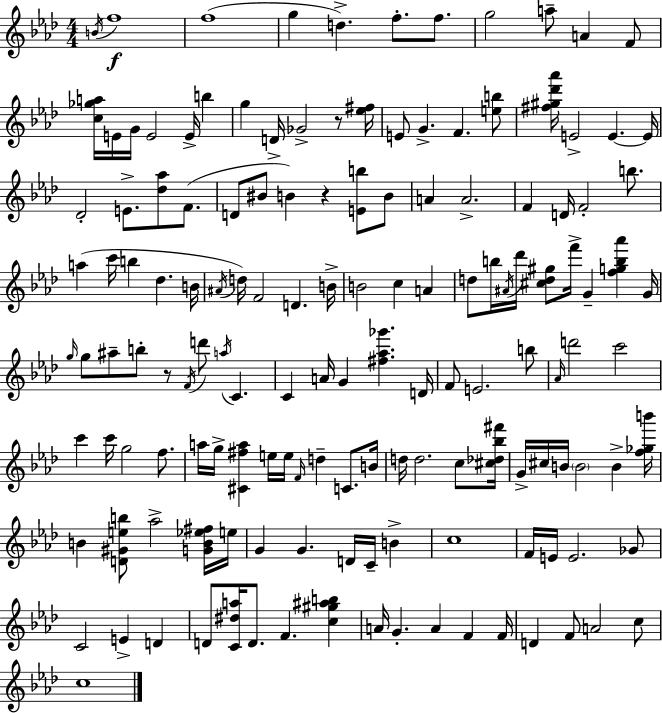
{B4/s} F5/w F5/w G5/q D5/q. F5/e. F5/e. G5/h A5/e A4/q F4/e [C5,Gb5,A5]/s E4/s G4/s E4/h E4/s B5/q G5/q D4/s Gb4/h R/e [Eb5,F#5]/s E4/e G4/q. F4/q. [E5,B5]/e [F#5,G#5,Db6,Ab6]/s E4/h E4/q. E4/s Db4/h E4/e. [Db5,Ab5]/e F4/e. D4/e B#4/e B4/q R/q [E4,B5]/e B4/e A4/q A4/h. F4/q D4/s F4/h B5/e. A5/q C6/s B5/q Db5/q. B4/s {A#4/s} D5/s F4/h D4/q. B4/s B4/h C5/q A4/q D5/e B5/s {A#4/s} Db6/s [C#5,D5,G#5]/e F6/s G4/q [F5,G5,B5,Ab6]/q G4/s {G5/s} G5/e A#5/e B5/e R/e {F4/s} D6/e {A5/s} C4/q. C4/q A4/s G4/q [F#5,Ab5,Gb6]/q. D4/s F4/e E4/h. B5/e {Ab4/s} D6/h C6/h C6/q C6/s G5/h F5/e. A5/s G5/s [C#4,F#5,A5]/q E5/s E5/s {F4/s} D5/q C4/e. B4/s D5/s D5/h. C5/e [C#5,Db5,Bb5,F#6]/s G4/s C#5/s B4/s B4/h B4/q [F5,Gb5,B6]/s B4/q [D4,G#4,E5,B5]/e Ab5/h [G4,B4,Eb5,F#5]/s E5/s G4/q G4/q. D4/s C4/s B4/q C5/w F4/s E4/s E4/h. Gb4/e C4/h E4/q D4/q D4/e [C4,D#5,A5]/s D4/e. F4/q. [C5,G#5,A#5,B5]/q A4/s G4/q. A4/q F4/q F4/s D4/q F4/e A4/h C5/e C5/w